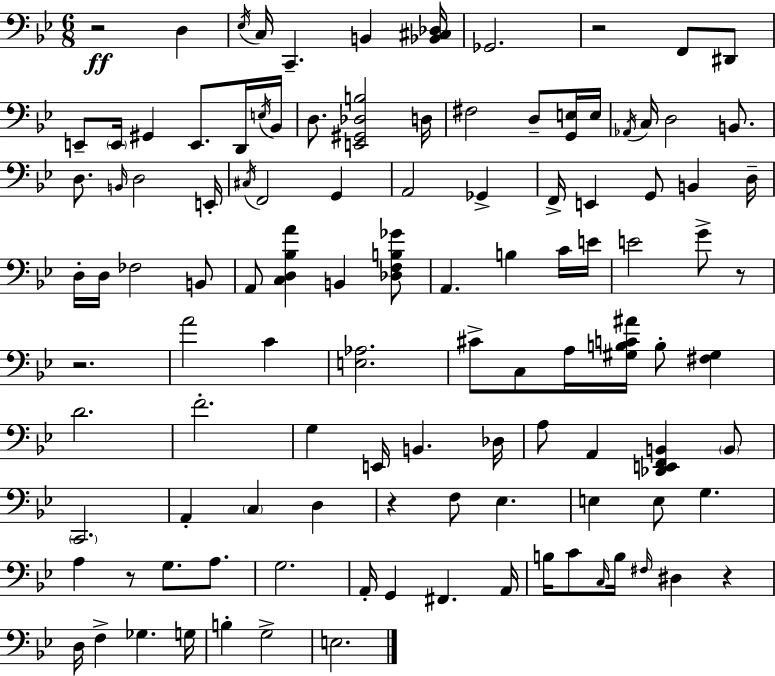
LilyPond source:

{
  \clef bass
  \numericTimeSignature
  \time 6/8
  \key bes \major
  r2\ff d4 | \acciaccatura { ees16 } c16 c,4.-- b,4 <bes, cis des>16 | ges,2. | r2 f,8 dis,8 | \break e,8-- \parenthesize e,16 gis,4 e,8. d,16 \acciaccatura { e16 } bes,16 | d8. <e, gis, des b>2 d16 | fis2 d8-- <g, e>16 e16 | \acciaccatura { aes,16 } c16 d2 b,8. | \break d8. \grace { b,16 } d2 e,16-. | \acciaccatura { cis16 } f,2 g,4 | a,2 ges,4-> | f,16-> e,4 g,8 b,4 d16-- | \break d16-. d16 fes2 b,8 | a,8 <c d bes a'>4 b,4 <des f b ges'>8 | a,4. b4 c'16 e'16 | e'2 g'8-> r8 | \break r2. | a'2 c'4 | <e aes>2. | cis'8-> c8 a16 <gis b c' ais'>16 b8-. <fis gis>4 | \break d'2. | f'2.-. | g4 e,16 b,4. des16 | a8 a,4 <des, e, f, b,>4 \parenthesize b,8 | \break \parenthesize c,2. | a,4-. \parenthesize c4 d4 | r4 f8 ees4. | e4 e8 g4. | \break a4 r8 g8. a8. | g2. | a,16-. g,4 fis,4. a,16 | b16 c'8 \grace { c16 } b16 \grace { fis16 } dis4 r4 | \break d16 f4-> ges4. g16 | b4-. g2-> | e2. | \bar "|."
}